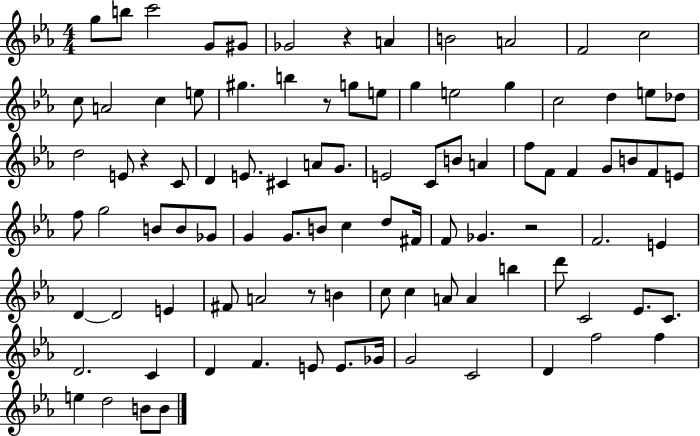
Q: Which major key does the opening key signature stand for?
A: Eb major